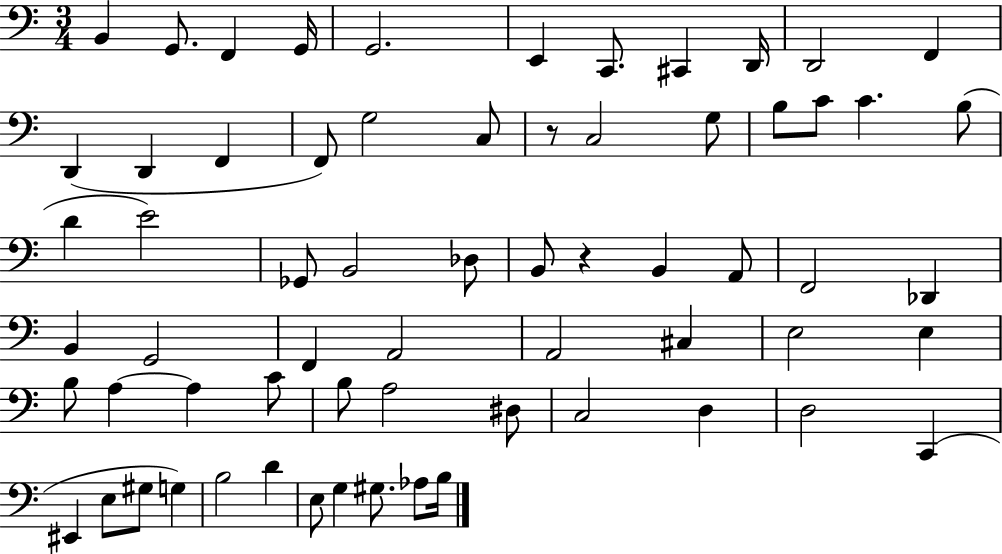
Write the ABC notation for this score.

X:1
T:
M:3/4
L:1/8
K:C clef=bass
B,,2 G,,3/2 F,,2 G,,/2 | G,,6 | E,,2 C,,3/2 ^C,,2 D,,/2 | D,,4 F,,2 |
(D,,2 D,,2 F,,2 | F,,) G,4 C, | z C,4 G, | B, C C3 (B, |
D2 E4) | _G,, B,,4 _D, | B,, z2 B,,2 A,, | F,,4 _D,,2 |
B,,2 G,,4 | F,,2 A,,4 | A,,4 ^C,2 | E,4 E,2 |
B, A,2- A,2 C | B, A,4 ^D, | C,4 D,2 | D,4 (C,,2 |
^E,,2 =E, ^G, =G,2) | B,4 D2 | E, G,2 ^G,3/2 _A, B,/2 |]